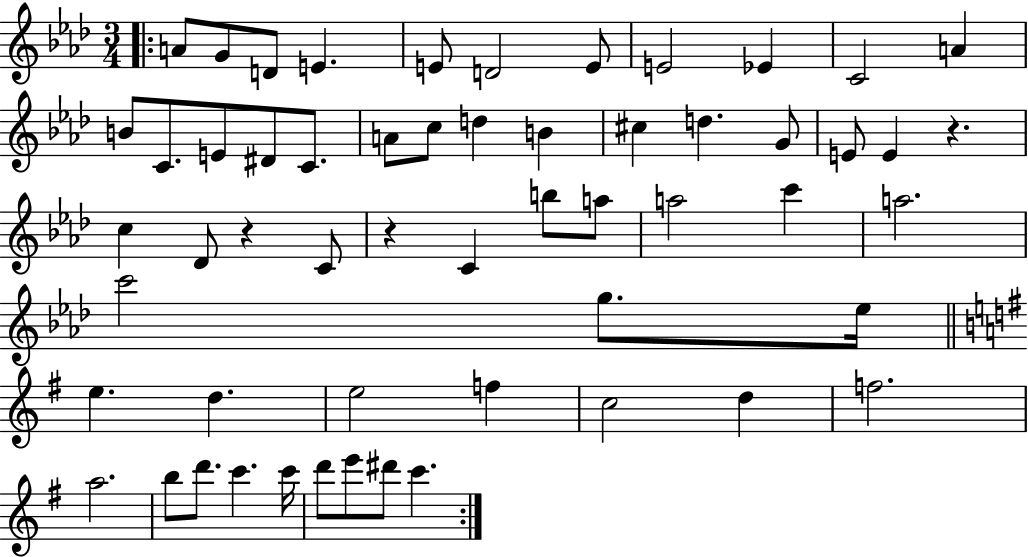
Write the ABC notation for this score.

X:1
T:
M:3/4
L:1/8
K:Ab
|: =A G =D =E3 | =E =D4 =E | =E4 _E2 | C4 =A2 |
=B C3/2 =E ^D C3/2 | =A c =d2 =B2 | ^c2 =d3 G | =E =E2 z3 |
c2 D z2 C | z2 C2 =b =a | =a4 c'2 | =a6 |
c'4 g3/2 e/2 ||
K:G
e3 d3 | e4 =f2 | c4 d2 | =f6 |
a6 | b d'3/2 c'3 c'/2 | d' e' ^d' c'3 :|